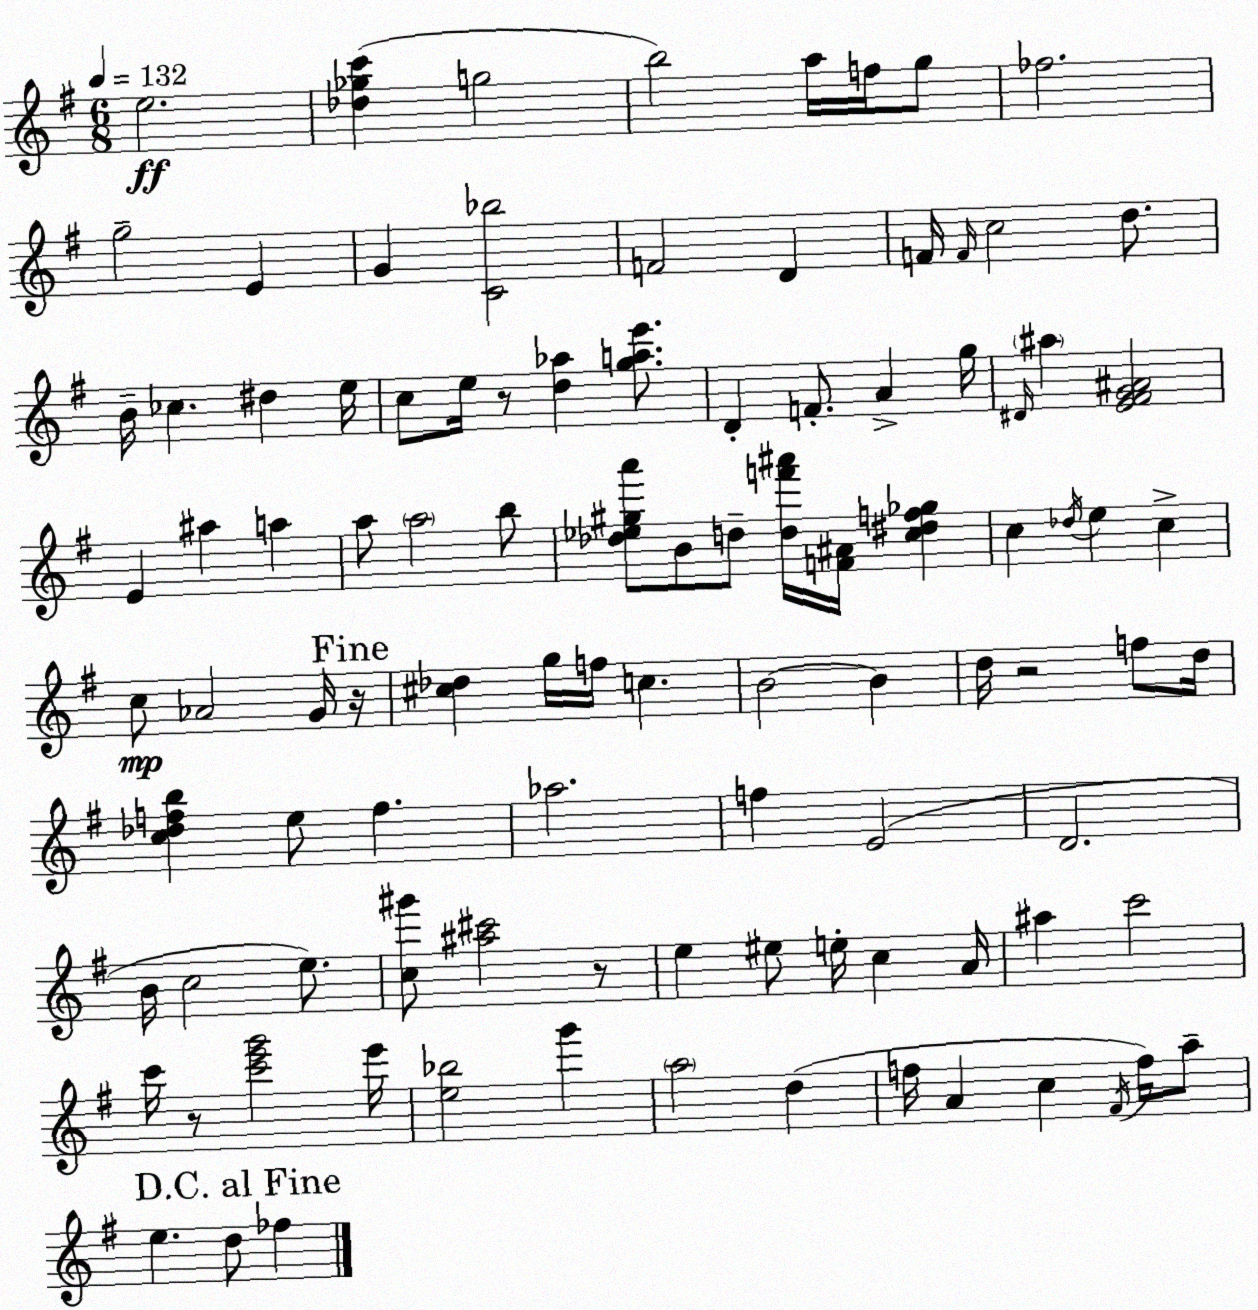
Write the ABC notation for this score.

X:1
T:
M:6/8
L:1/8
Q:1/4=132
K:Em
!ff!e6 | ([_d_gc']2 =g4 | b4) a/2 =f/2 g | _f6 |
!tenuto!g4 E2 | G2 [C_b]4 | =F4 D2 | =F/2 {=F/2} c4 d3/2 |
!tenuto!B/2 _c3 ^d2 e/2 | c e/2 z [d_a]2 [g=ae']3/2 | .D2 .=F3/2 !accent!A2 g/2 | {^D/2} ^a2 [EFG^A]4 |
E2 ^a2 =a2 | a a4 b | [_d_e^ga'] B !tenuto!=d [=d=f'^a']/2 [=F^A]/2 [c^d=f_g]2 | c2 {/_d/2} e2 !accent!c2 |
!mp!c _A4 G/2 z/2 "^Fine"| [^c_d]2 g/2 =f/2 =c3 | B4- B2 | d/2 z4 =f d/2 |
[c_d=fb]2 e =f3 | _a6 | =f2 (E4 | D6 |
B/2 c4 e3/2) | [c^g'] [^a^c']4 z | e2 ^e .=e/2 c2 A/2 | ^a2 c'4 |
c'/2 z [c'e'g']4 e'/2 | [e_b]4 g'2 | a4 (d2 | =f/2 A2 c2 {/^F/2} =f/2) !tenuto!a |
e3 d _f2 "^D.C. al Fine"|]